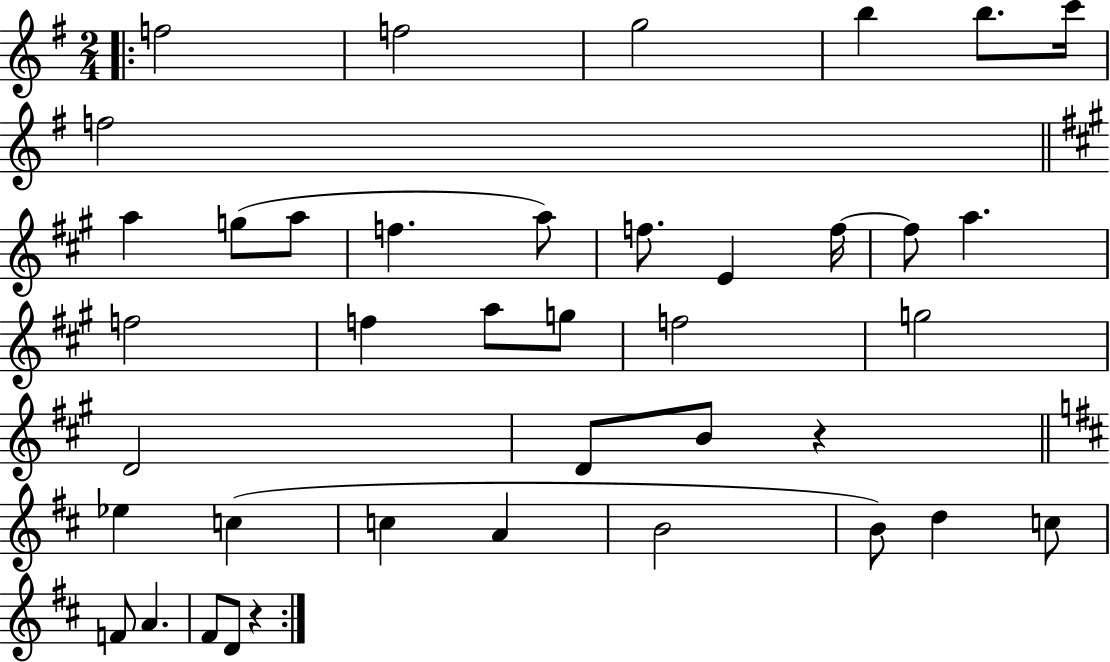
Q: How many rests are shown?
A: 2